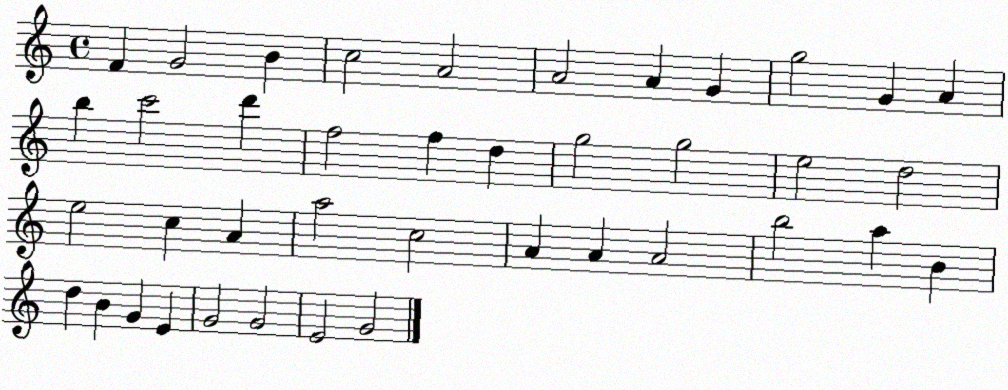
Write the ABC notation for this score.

X:1
T:
M:C
L:1/8
K:C
F2 G4 B2 | c4 A4 | A4 A2 G2 | g4 G2 A2 |
b2 c'4 d'2 | f4 f2 d2 | g4 g4 | e4 d4 |
e4 c2 A2 | a4 c4 | A2 A2 A4 | b4 a2 B2 |
d2 B2 G2 E2 | G4 G4 | E4 G4 |]